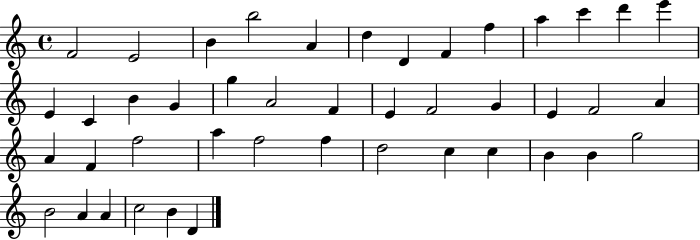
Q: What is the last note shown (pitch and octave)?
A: D4